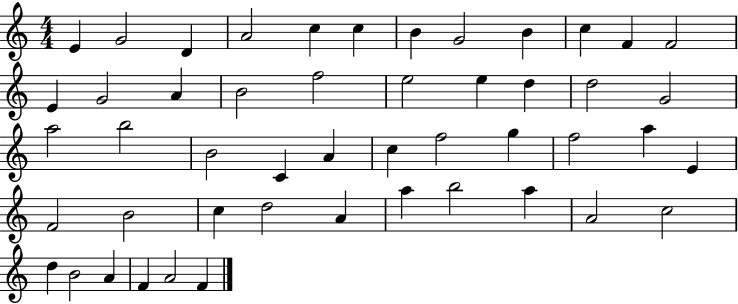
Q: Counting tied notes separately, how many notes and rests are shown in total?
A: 49